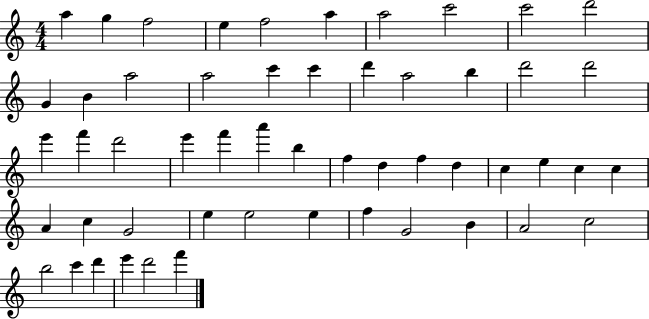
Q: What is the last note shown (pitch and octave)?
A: F6